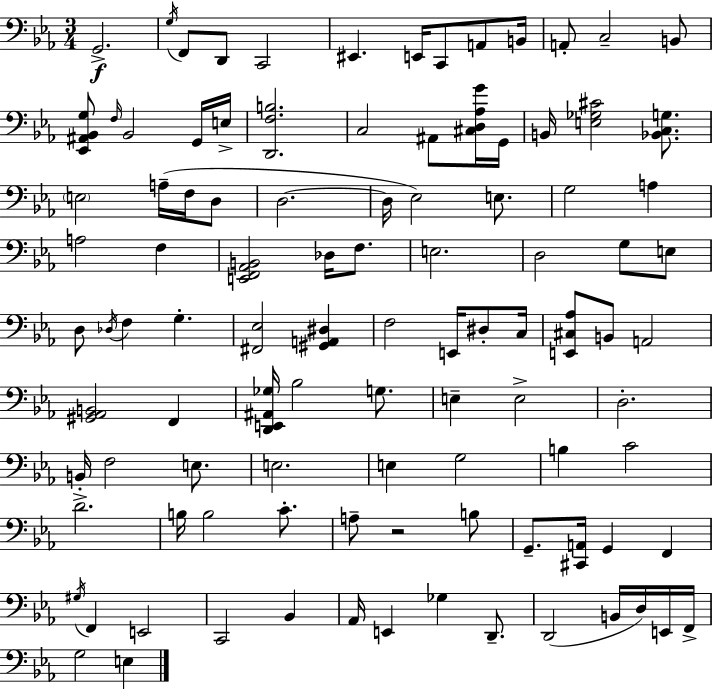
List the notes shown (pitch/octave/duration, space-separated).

G2/h. {G3/s} F2/e D2/e C2/h E#2/q. E2/s C2/e A2/e B2/s A2/e C3/h B2/e [Eb2,A#2,Bb2,G3]/e {F3/s} Bb2/h G2/s E3/s [D2,F3,B3]/h. C3/h A#2/e [C#3,D3,Ab3,G4]/s G2/s B2/s [E3,Gb3,C#4]/h [Bb2,C3,G3]/e. E3/h A3/s F3/s D3/e D3/h. D3/s Eb3/h E3/e. G3/h A3/q A3/h F3/q [E2,F2,Ab2,B2]/h Db3/s F3/e. E3/h. D3/h G3/e E3/e D3/e {Db3/s} F3/q G3/q. [F#2,Eb3]/h [G#2,A2,D#3]/q F3/h E2/s D#3/e C3/s [E2,C#3,Ab3]/e B2/e A2/h [G#2,Ab2,B2]/h F2/q [D2,E2,A#2,Gb3]/s Bb3/h G3/e. E3/q E3/h D3/h. B2/s F3/h E3/e. E3/h. E3/q G3/h B3/q C4/h D4/h. B3/s B3/h C4/e. A3/e R/h B3/e G2/e. [C#2,A2]/s G2/q F2/q {G#3/s} F2/q E2/h C2/h Bb2/q Ab2/s E2/q Gb3/q D2/e. D2/h B2/s D3/s E2/s F2/s G3/h E3/q